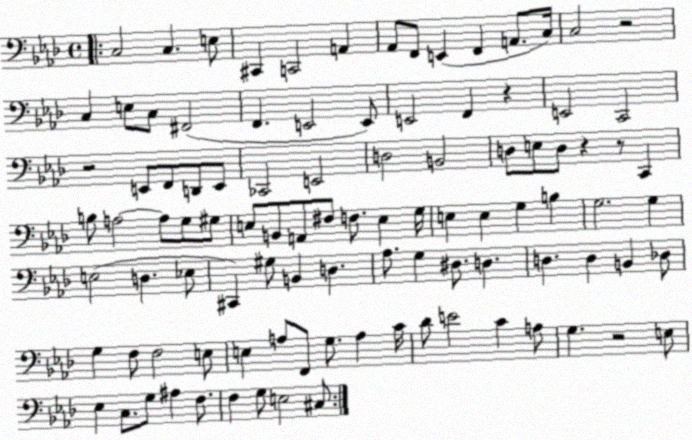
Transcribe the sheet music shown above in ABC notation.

X:1
T:
M:C
L:1/8
K:Ab clef=bass
|: C,4 C,3 =E, | ^C,,2 =C,,4 =A,,2 | A,, F,, (=E,,2 F,,2 =A,,3/2 C,/2) | C,4 z4 |
C,2 =E, C, (^F,,4 | F,,3 =E,,4 =E,,) | =E,,4 F,,2 z2 | =E,,4 C,,4 |
z4 =E,, F,, =D,, =E,, | _C,,4 =E,,4 | =D,4 =B,,4 | =D, =E, =D, z2 z C,,2 |
=B, =A,4- =A, G, ^G, | =E, =B,, =A,, ^F, =F,3/2 =E,2 G,/2 | =E,2 =E,2 G,2 =B,2 | G,6 G,2 |
(=E,4 =D,3 _E, | ^C,,2) ^G, =B,,2 =D,3 | A,3/2 G,2 ^D,3/2 =D,3 | =D,3 =D,2 =B,,2 _D, |
G,2 F, F,4 =E, | =E,2 =A, F,, G,3/2 =A,2 C/2 | D =E4 C2 =A, | G,3 z4 =E, |
E,2 C,3/2 G, ^A,2 F,3/2 | F,2 G, =E,4 ^C, :|